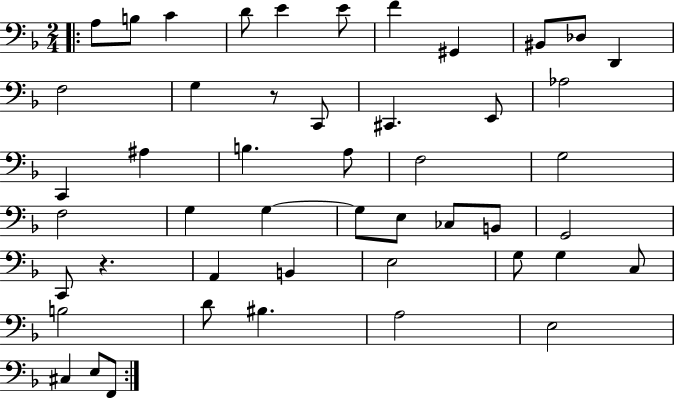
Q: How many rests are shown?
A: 2